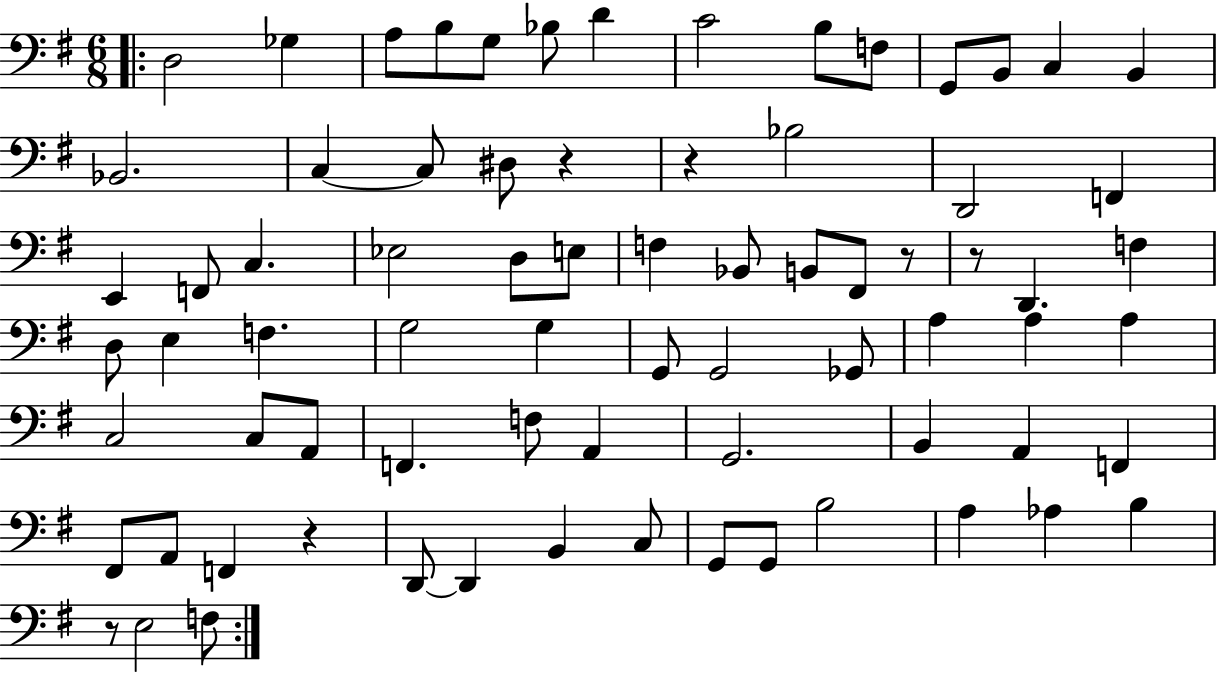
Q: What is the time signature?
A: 6/8